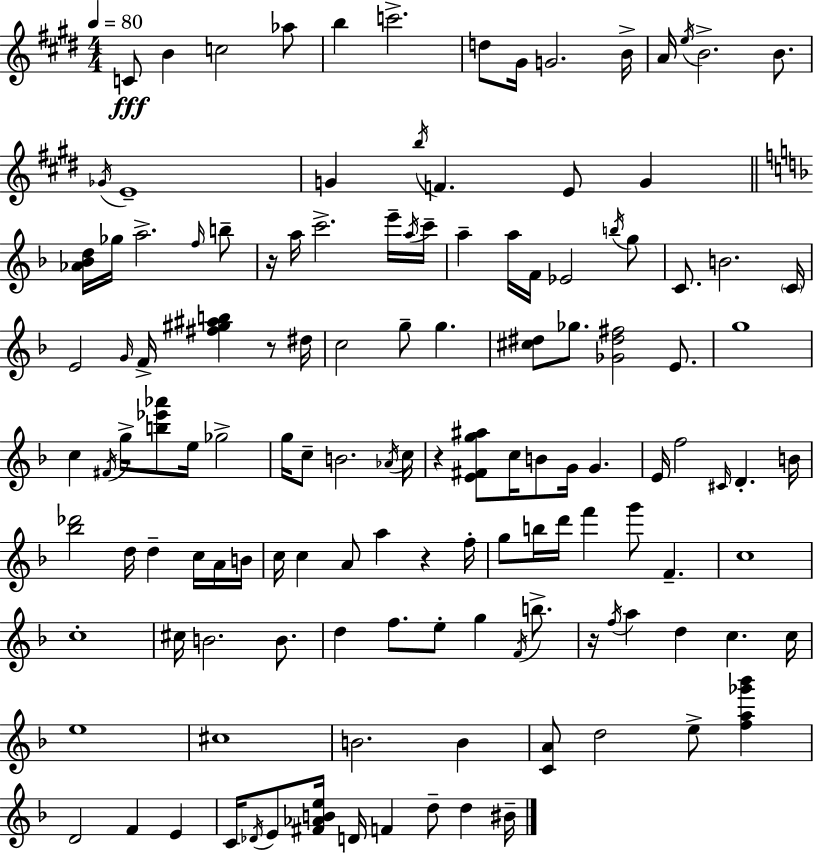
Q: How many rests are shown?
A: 5